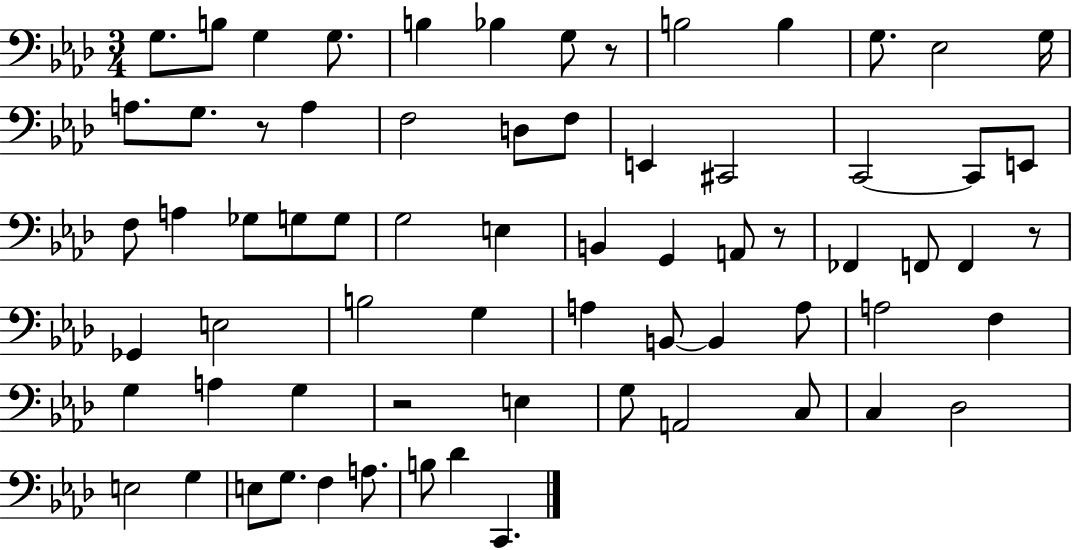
{
  \clef bass
  \numericTimeSignature
  \time 3/4
  \key aes \major
  g8. b8 g4 g8. | b4 bes4 g8 r8 | b2 b4 | g8. ees2 g16 | \break a8. g8. r8 a4 | f2 d8 f8 | e,4 cis,2 | c,2~ c,8 e,8 | \break f8 a4 ges8 g8 g8 | g2 e4 | b,4 g,4 a,8 r8 | fes,4 f,8 f,4 r8 | \break ges,4 e2 | b2 g4 | a4 b,8~ b,4 a8 | a2 f4 | \break g4 a4 g4 | r2 e4 | g8 a,2 c8 | c4 des2 | \break e2 g4 | e8 g8. f4 a8. | b8 des'4 c,4. | \bar "|."
}